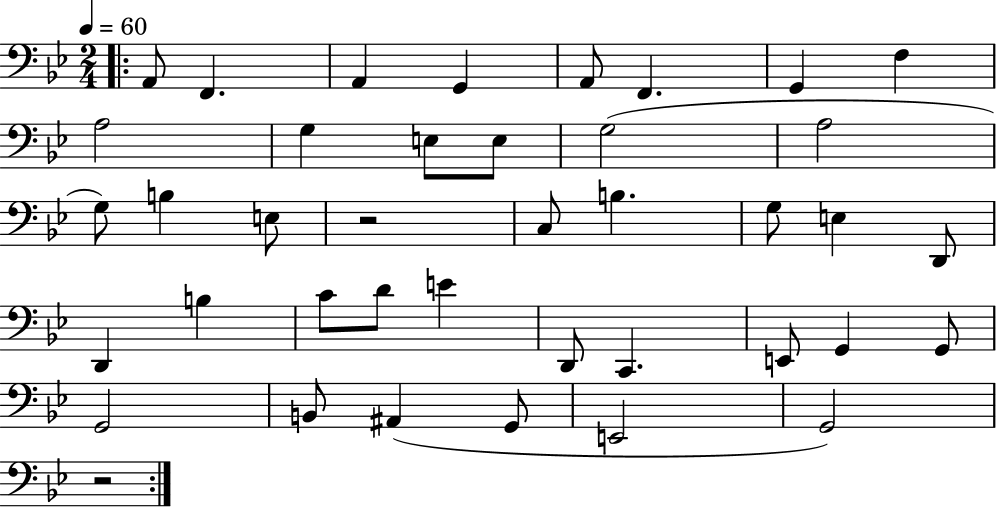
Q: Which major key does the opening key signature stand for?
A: Bb major